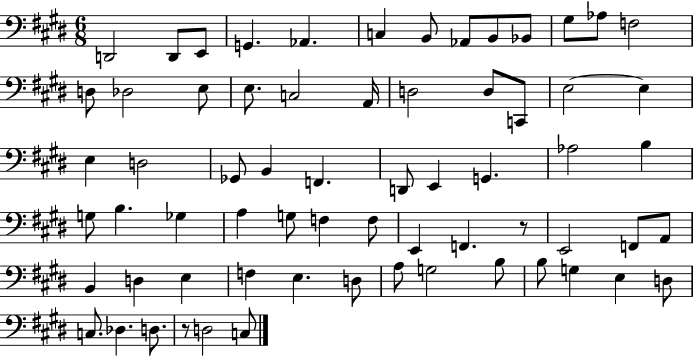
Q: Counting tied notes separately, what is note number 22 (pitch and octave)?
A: C2